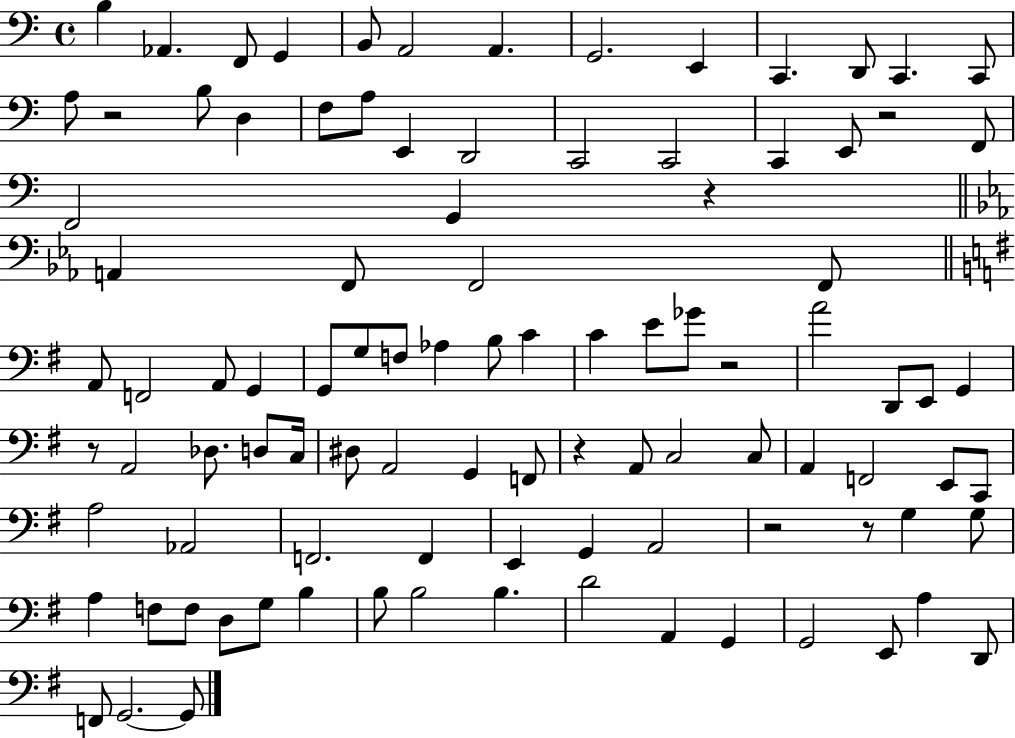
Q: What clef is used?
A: bass